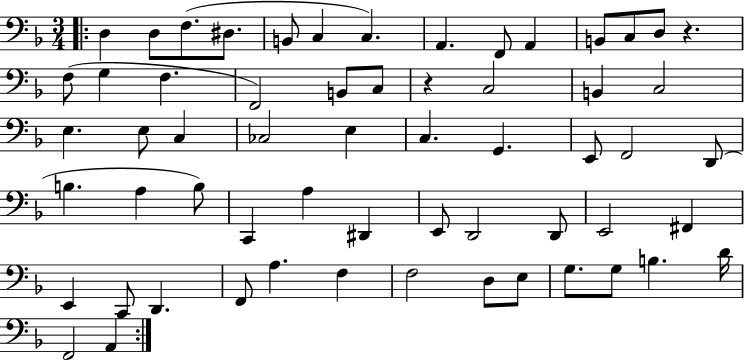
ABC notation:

X:1
T:
M:3/4
L:1/8
K:F clef=bass
|: D,2 D, (F,3/2 ^D,3/2 | =B,, C,2 C,3) | A,,3 F,, A,,2 | =B,, C, D, z3 |
(F, G,2 F,3 | F,,4) =B,, C, | z2 C,4 | =B,,2 C,4 |
E,3 E, C,2 | _C,4 E,2 | C,3 G,,3 | E,, F,,4 (D,, |
=B,3 A,2 =B,) | C,,2 A,2 ^D,,2 | E,, D,,4 D,, | E,,4 ^F,,2 |
E,,2 C,, D,,3 | F,, A,3 F,2 | F,4 D, E, | G,3/2 G, =B,3 D/2 |
F,,4 A,,2 :|